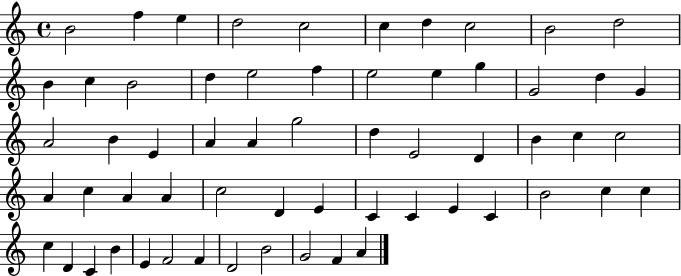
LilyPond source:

{
  \clef treble
  \time 4/4
  \defaultTimeSignature
  \key c \major
  b'2 f''4 e''4 | d''2 c''2 | c''4 d''4 c''2 | b'2 d''2 | \break b'4 c''4 b'2 | d''4 e''2 f''4 | e''2 e''4 g''4 | g'2 d''4 g'4 | \break a'2 b'4 e'4 | a'4 a'4 g''2 | d''4 e'2 d'4 | b'4 c''4 c''2 | \break a'4 c''4 a'4 a'4 | c''2 d'4 e'4 | c'4 c'4 e'4 c'4 | b'2 c''4 c''4 | \break c''4 d'4 c'4 b'4 | e'4 f'2 f'4 | d'2 b'2 | g'2 f'4 a'4 | \break \bar "|."
}